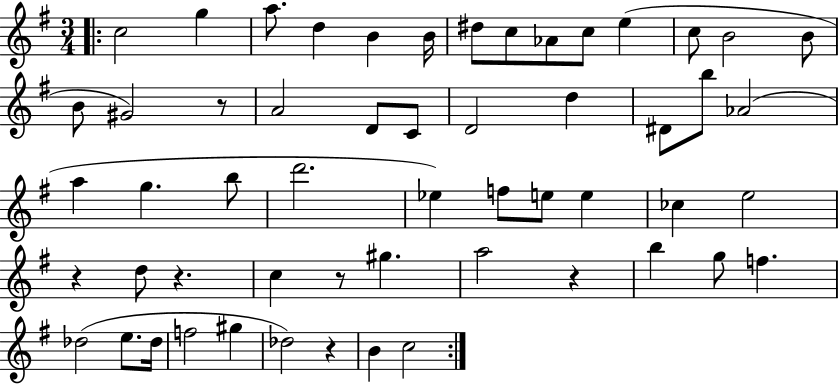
C5/h G5/q A5/e. D5/q B4/q B4/s D#5/e C5/e Ab4/e C5/e E5/q C5/e B4/h B4/e B4/e G#4/h R/e A4/h D4/e C4/e D4/h D5/q D#4/e B5/e Ab4/h A5/q G5/q. B5/e D6/h. Eb5/q F5/e E5/e E5/q Cb5/q E5/h R/q D5/e R/q. C5/q R/e G#5/q. A5/h R/q B5/q G5/e F5/q. Db5/h E5/e. Db5/s F5/h G#5/q Db5/h R/q B4/q C5/h